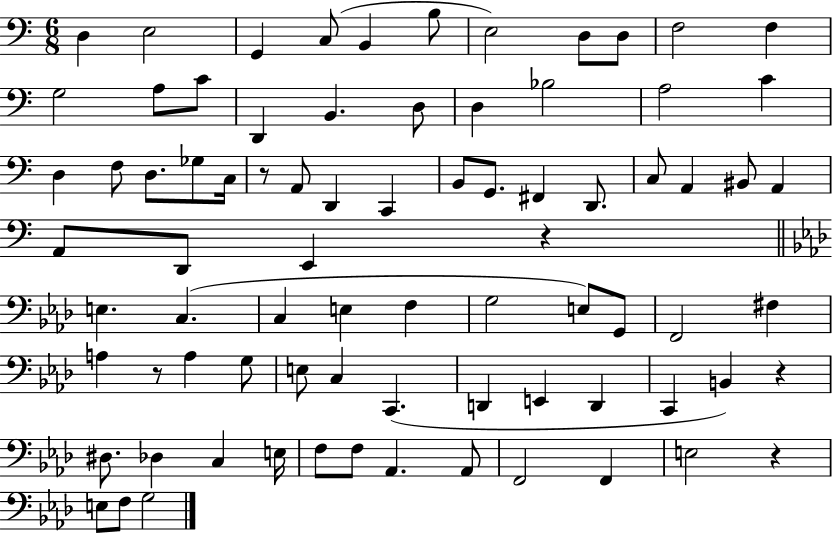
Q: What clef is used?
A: bass